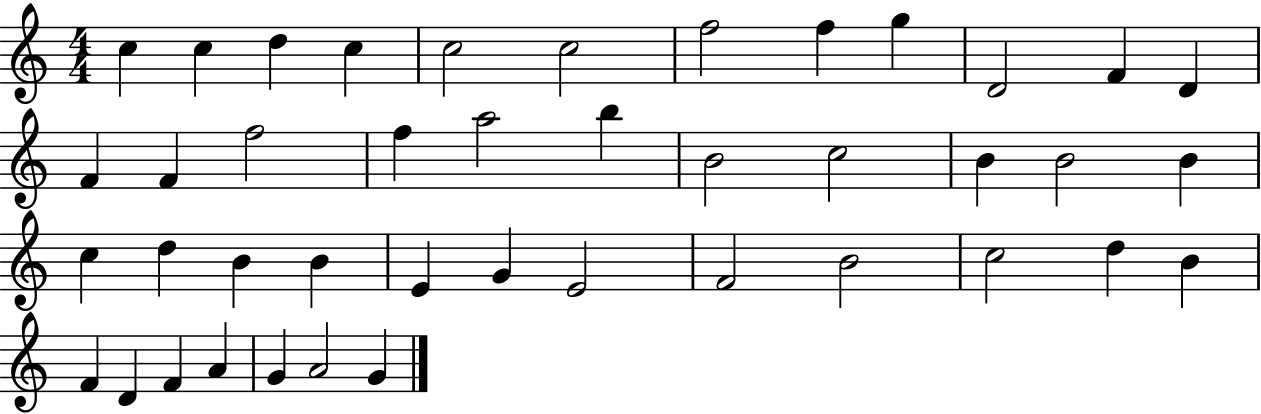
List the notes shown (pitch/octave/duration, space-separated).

C5/q C5/q D5/q C5/q C5/h C5/h F5/h F5/q G5/q D4/h F4/q D4/q F4/q F4/q F5/h F5/q A5/h B5/q B4/h C5/h B4/q B4/h B4/q C5/q D5/q B4/q B4/q E4/q G4/q E4/h F4/h B4/h C5/h D5/q B4/q F4/q D4/q F4/q A4/q G4/q A4/h G4/q